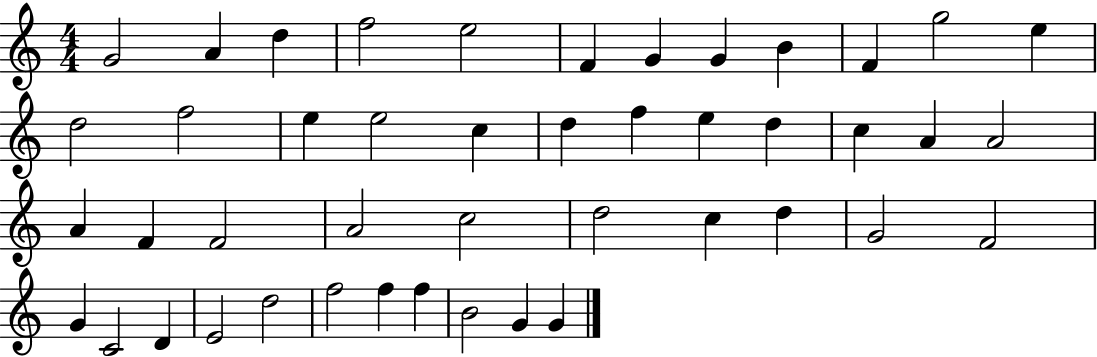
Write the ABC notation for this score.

X:1
T:
M:4/4
L:1/8
K:C
G4 A2 d2 | f4 e4 | F2 G2 G2 B2 | F2 g4 e2 |
d4 f4 | e2 e4 c2 | d2 f2 e2 d2 | c2 A2 A4 |
A2 F2 F4 | A4 c4 | d4 c2 d2 | G4 F4 |
G2 C4 D2 | E4 d4 | f4 f2 f2 | B4 G2 G2 |]